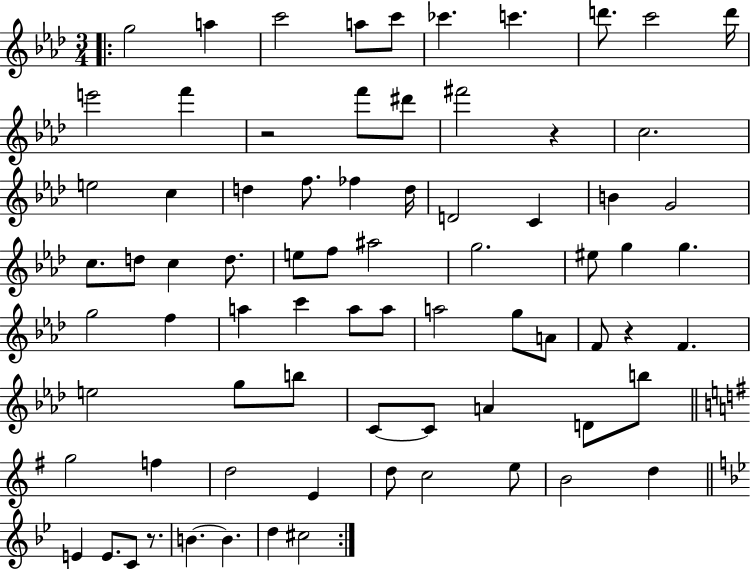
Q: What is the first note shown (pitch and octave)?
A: G5